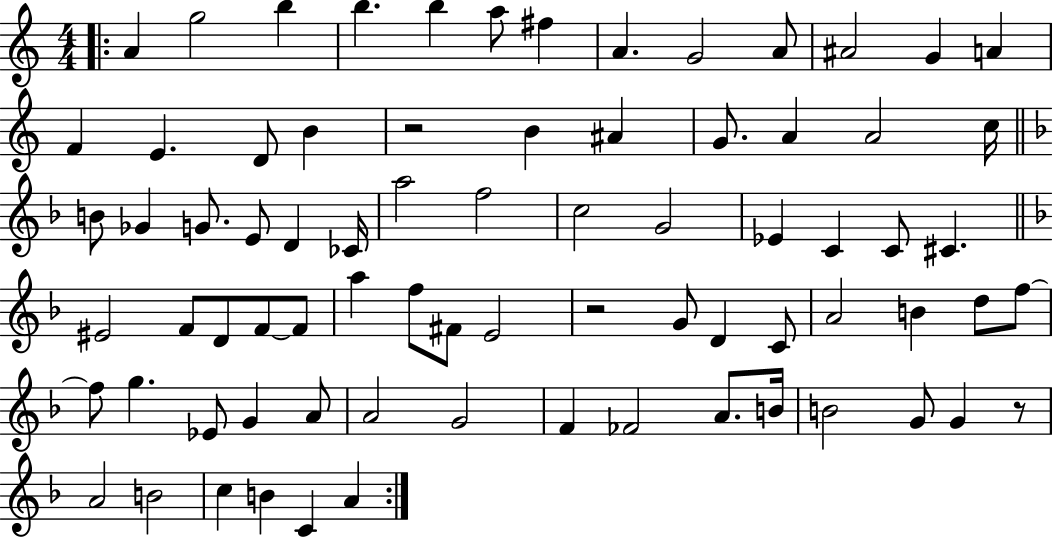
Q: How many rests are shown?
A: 3